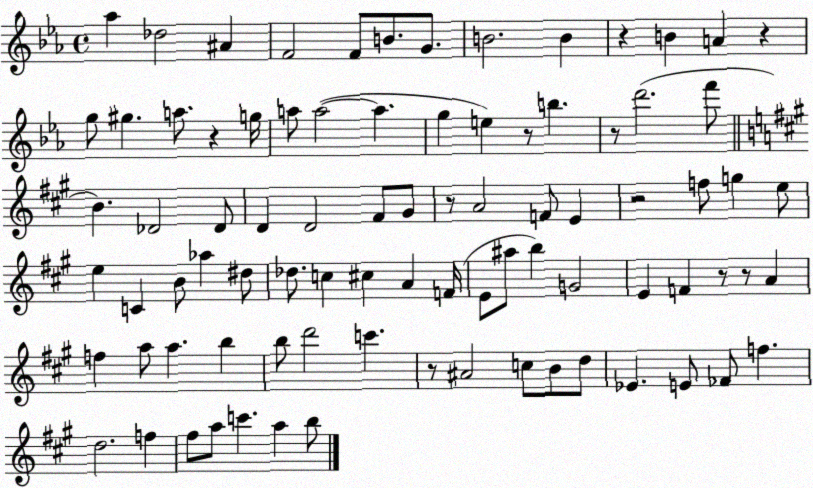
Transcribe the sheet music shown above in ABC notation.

X:1
T:
M:C
L:1/8
K:Eb
a2 _d4 ^A2 | F4 F =B3/2 G3/2 | =B6 =B2 | z2 =B2 =A2 z2 |
g ^g3 =a3/2 z2 =g/2 | =a (=a4- =a3 | g2 =e2) z =b3 | z (d'6 f' ||
K:A
B3) _D4 _D | D2 D4 F G | z A4 =F E2 | z4 =f =g2 e |
e2 =C2 B _a2 ^d | _d3/2 =c2 ^c2 A2 (=F/2 | E ^a b2) =G4 | E2 =F2 z z A2 |
=f2 a a3 b2 | b d'4 =c'3 | z ^A4 =c B d | _E3 =E _F =f3 |
d6 =f2 | f a =c'3 a2 b |]